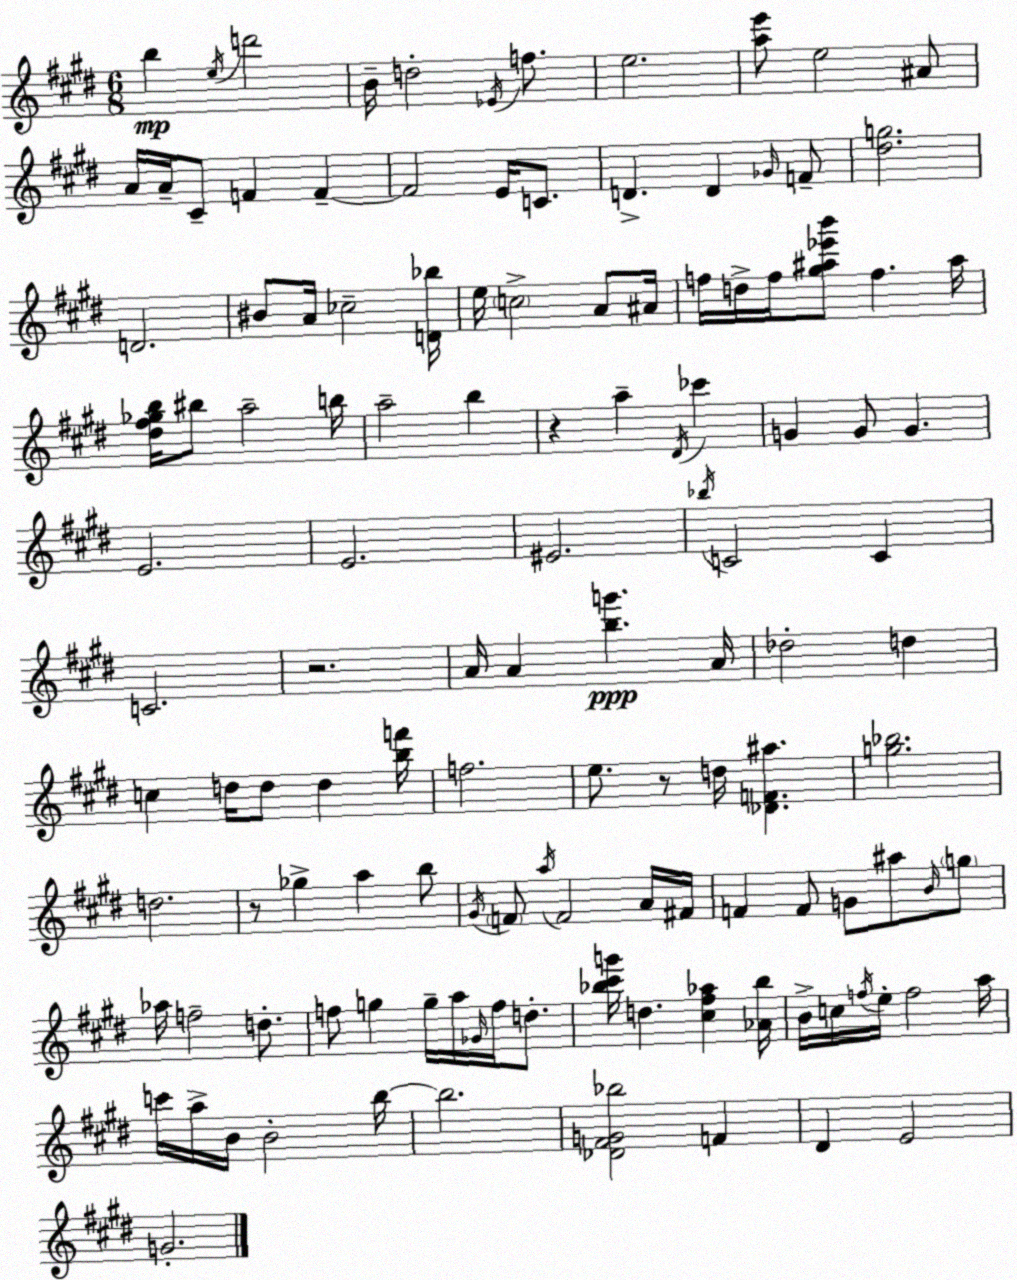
X:1
T:
M:6/8
L:1/8
K:E
!mp!b2 {/e/2} =d'4 | !tenuto!B/2 .=d4 {/_E/2} =f3/2 | e6 | [ae'] e4 ^A |
A/2 !tenuto!A/2 !tenuto!C =F2 !tenuto!=F2- | =F4 E/2 =C3/2 | !accent!=D3 =D2 {_G/2} !tenuto!=F | [d=g]6 |
=D6 | ^B A/2 !tenuto!_c4 [=D_b]/2 | e/2 !accent!=c4 A ^A/2 | =f/2 !accent!=d/2 =f/2 [g^a_e'b'] =f3 ^a/2 |
[df_gb]/2 ^b !tenuto!a4 =b/2 | !tenuto!a4 b2 | z2 !tenuto!a2 {/D/2} _c'2 | =G2 =G =G3 |
E6 | E6 | ^E6 | {/_b/2} =C4 =C2 |
=C6 | z6 | A/2 A2 !ppp![b=g']3 A/2 | ._d4 =d2 |
=c2 =d/2 =d =d2 [b=f']/2 | =f6 | e3/2 z =d/2 [_D=F^a]3 | [=g_b]6 |
=d6 | z !accent!_g2 a2 b | {/G/2} =F {/a/2} =F4 A/2 ^F/2 | =F2 =F =G ^a {B/2} =g |
_a/2 !tenuto!=f4 .=d3/2 | =f =g2 !tenuto!=g/2 a/2 {_G/2} =f/2 .=d3/2 | [_bc'=g']/2 =d3 [cf_a]2 [_A_b]/2 | !accent!B/2 =c/2 {/=f/2} .e/2 =f4 a/2 |
=c'/2 !accent!a/2 B/2 .B4 b/2- | b6 | [_DF=G_b]4 =F2 | D2 E4 |
.=G6 |]